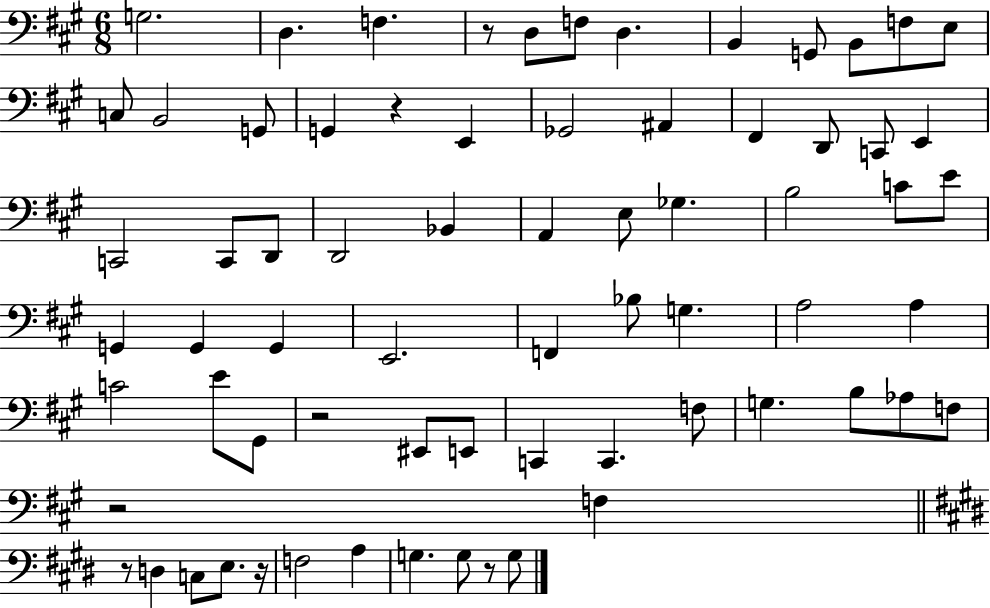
X:1
T:
M:6/8
L:1/8
K:A clef=bass
=G,6 | D,3 =F,3 | z D, =F, D,3 | B,,2 =G,, B,, =F, E, |
=C, B,,4 =G,, | =G,,2 z2 E,,2 | _G,,4 ^A,,2 | F,,2 D,, =C,, E,,2 |
=C,,4 =C,, D,, | D,,4 _B,,2 | A,,2 E, _G,3 | B,4 =C E |
=G,,2 =G,,2 =G,,2 | E,,6 | =F,,2 _B, =G,3 | A,4 A,2 |
=C4 E G,, | z4 ^E,, =E,, | =C,,2 =C,,3 =F, | =G,3 B, _A, =F, |
z4 =F,2 ||
K:E clef=bass
z =D,2 =C, E,3/2 z/2 | =F,4 A,2 | =G,3 =G, z =G, |]